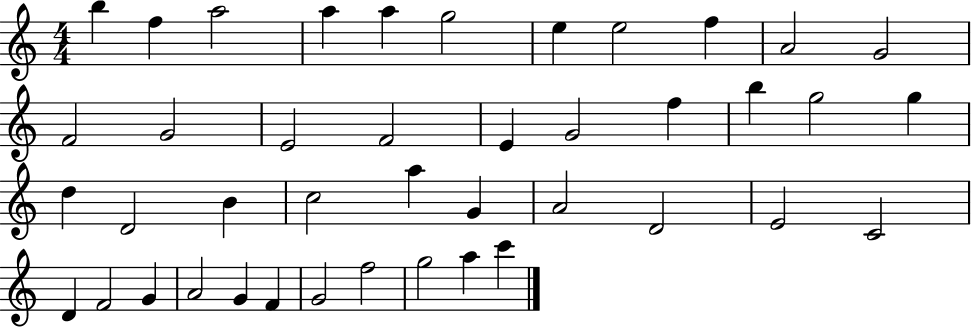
{
  \clef treble
  \numericTimeSignature
  \time 4/4
  \key c \major
  b''4 f''4 a''2 | a''4 a''4 g''2 | e''4 e''2 f''4 | a'2 g'2 | \break f'2 g'2 | e'2 f'2 | e'4 g'2 f''4 | b''4 g''2 g''4 | \break d''4 d'2 b'4 | c''2 a''4 g'4 | a'2 d'2 | e'2 c'2 | \break d'4 f'2 g'4 | a'2 g'4 f'4 | g'2 f''2 | g''2 a''4 c'''4 | \break \bar "|."
}